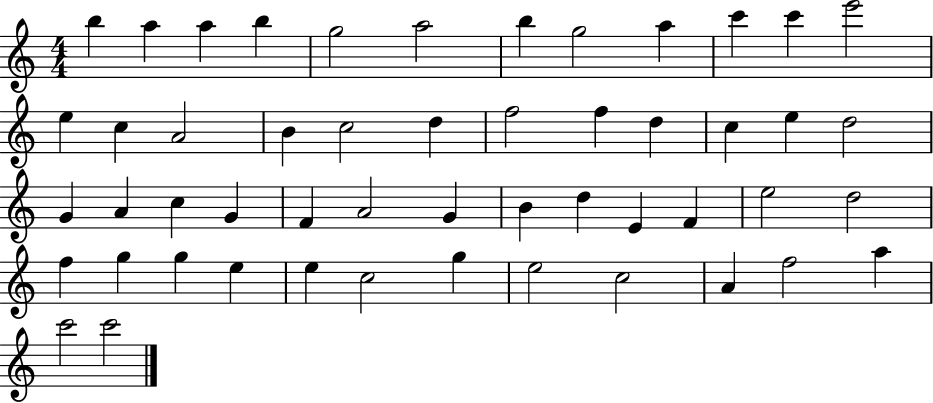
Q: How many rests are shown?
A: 0